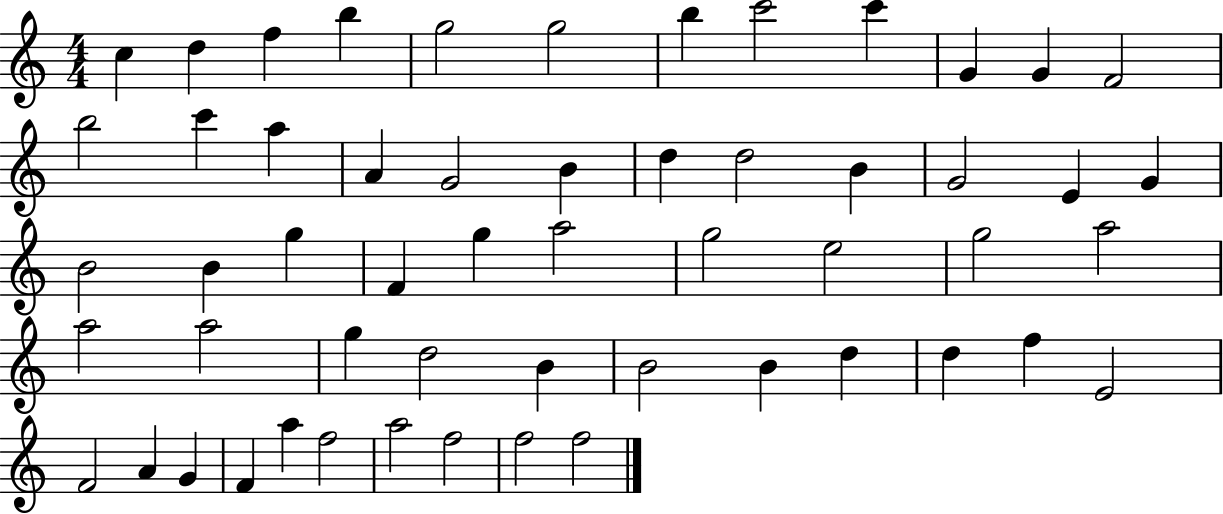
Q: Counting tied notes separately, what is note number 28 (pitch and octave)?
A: F4